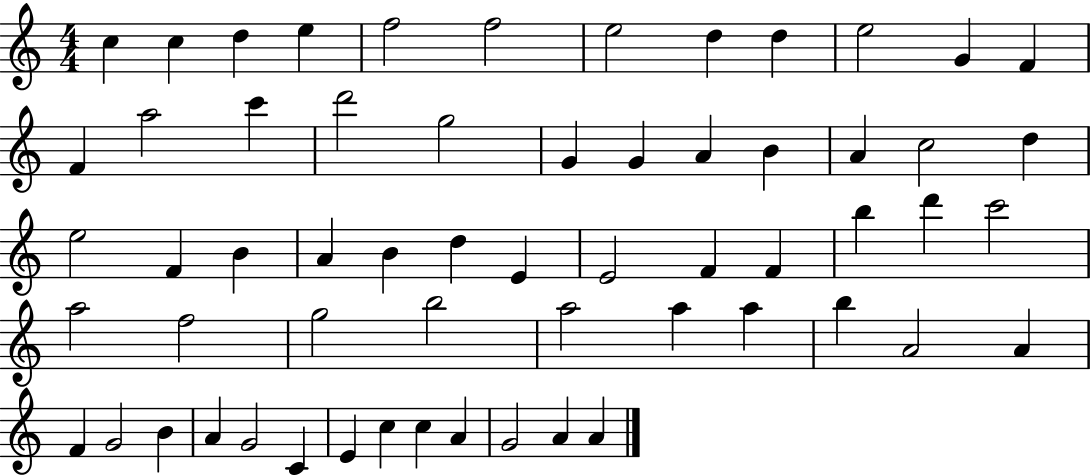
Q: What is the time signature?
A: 4/4